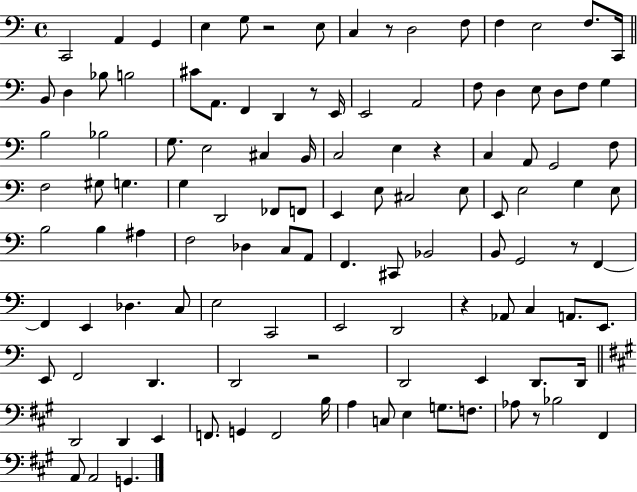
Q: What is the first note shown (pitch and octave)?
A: C2